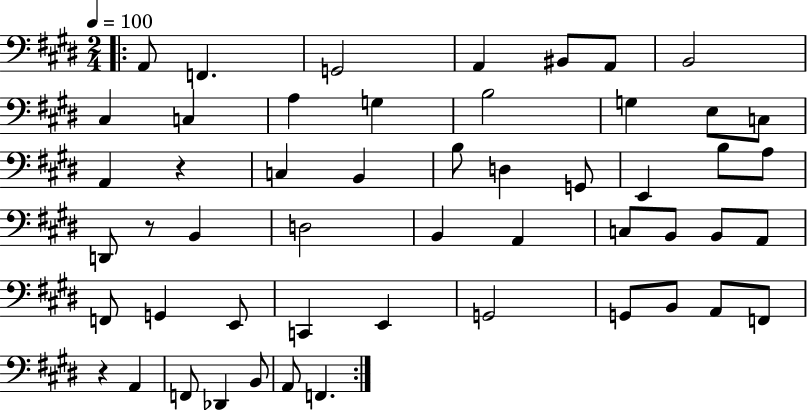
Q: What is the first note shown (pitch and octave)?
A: A2